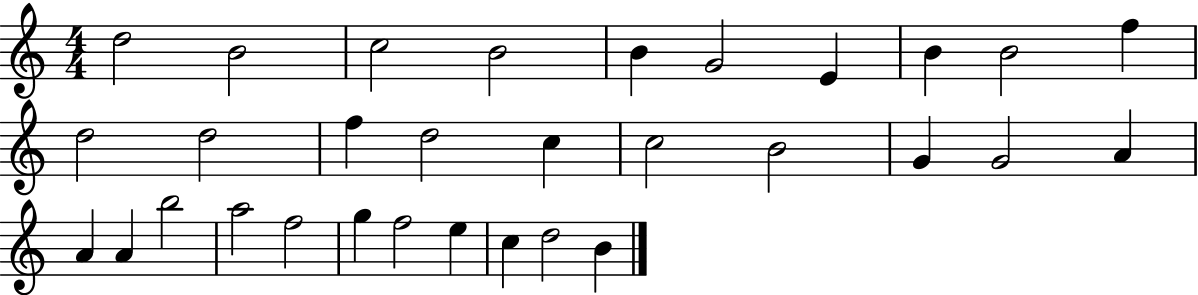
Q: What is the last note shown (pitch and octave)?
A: B4